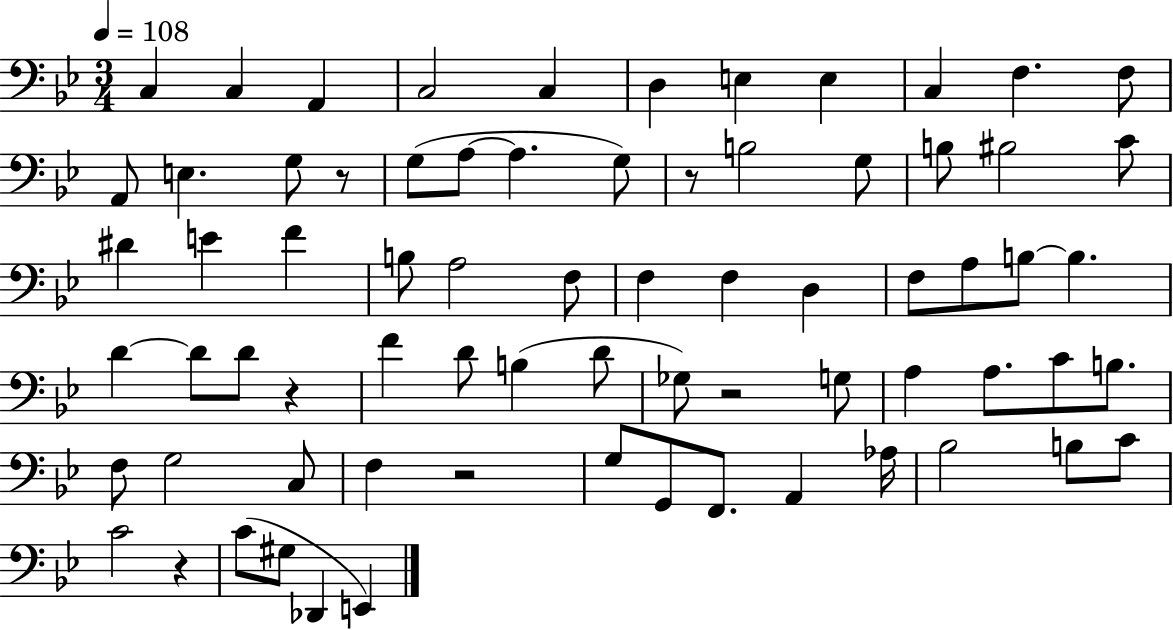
{
  \clef bass
  \numericTimeSignature
  \time 3/4
  \key bes \major
  \tempo 4 = 108
  c4 c4 a,4 | c2 c4 | d4 e4 e4 | c4 f4. f8 | \break a,8 e4. g8 r8 | g8( a8~ a4. g8) | r8 b2 g8 | b8 bis2 c'8 | \break dis'4 e'4 f'4 | b8 a2 f8 | f4 f4 d4 | f8 a8 b8~ b4. | \break d'4~ d'8 d'8 r4 | f'4 d'8 b4( d'8 | ges8) r2 g8 | a4 a8. c'8 b8. | \break f8 g2 c8 | f4 r2 | g8 g,8 f,8. a,4 aes16 | bes2 b8 c'8 | \break c'2 r4 | c'8( gis8 des,4 e,4) | \bar "|."
}